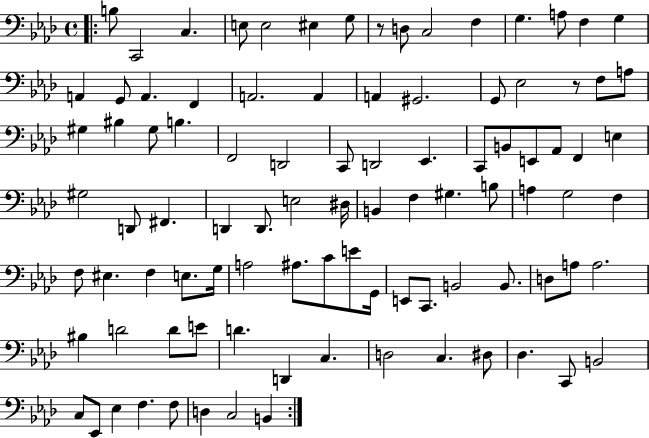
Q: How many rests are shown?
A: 2